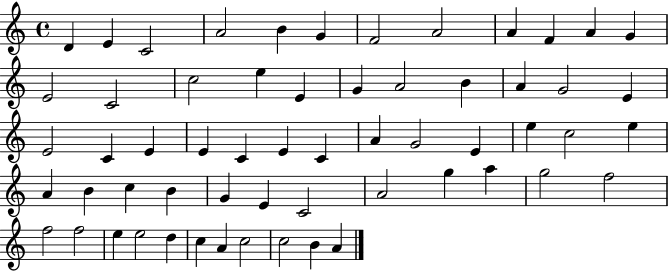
D4/q E4/q C4/h A4/h B4/q G4/q F4/h A4/h A4/q F4/q A4/q G4/q E4/h C4/h C5/h E5/q E4/q G4/q A4/h B4/q A4/q G4/h E4/q E4/h C4/q E4/q E4/q C4/q E4/q C4/q A4/q G4/h E4/q E5/q C5/h E5/q A4/q B4/q C5/q B4/q G4/q E4/q C4/h A4/h G5/q A5/q G5/h F5/h F5/h F5/h E5/q E5/h D5/q C5/q A4/q C5/h C5/h B4/q A4/q